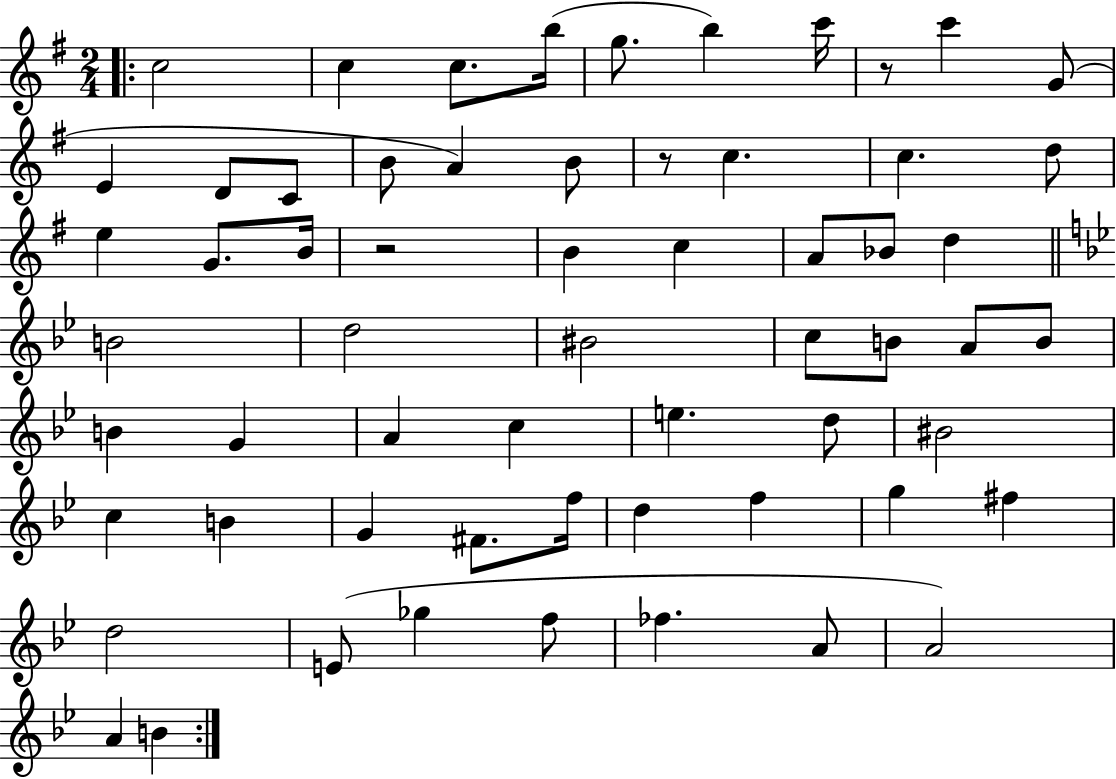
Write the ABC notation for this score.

X:1
T:
M:2/4
L:1/8
K:G
|: c4 | c2 c3/2 (b/2 | g3/2 b2) c'/2 | z c'2 (G |
E2 D C | B A2) B | z c3 | c3 d |
e2 G3/2 B/2 | z4 | B2 c2 | A _B d2 ||
K:Bb
=B4 | d4 | ^B4 | c =B A =B |
=B2 G2 | A2 c2 | =e3 d | ^B4 |
c2 =B2 | G2 ^F3/2 =f/2 | d2 f2 | g2 ^f2 |
d4 | (=E _g2 f | _f3 A | A4) |
A2 =B2 :|